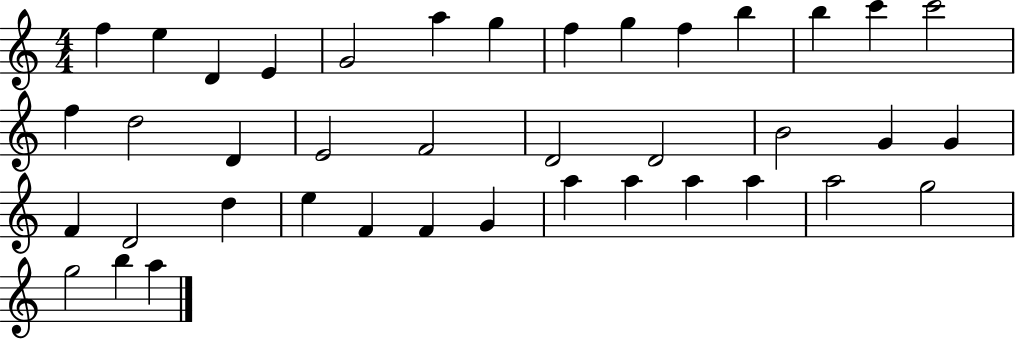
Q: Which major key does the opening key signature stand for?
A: C major